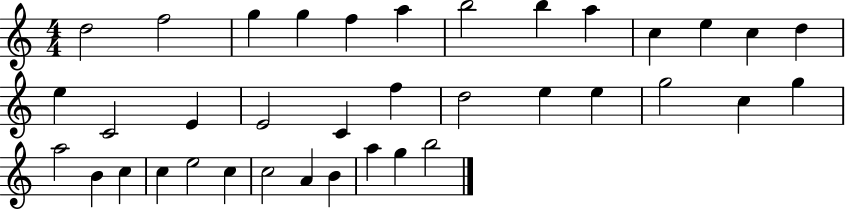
X:1
T:
M:4/4
L:1/8
K:C
d4 f4 | g2 g2 f2 a2 | b4 b2 a2 | c2 e2 c2 d2 |
e2 C4 E2 | E4 C2 f2 | d4 e2 e2 | g4 c2 g2 |
a4 B2 c2 | c2 e4 c2 | c4 A2 B2 | a2 g2 b4 |]